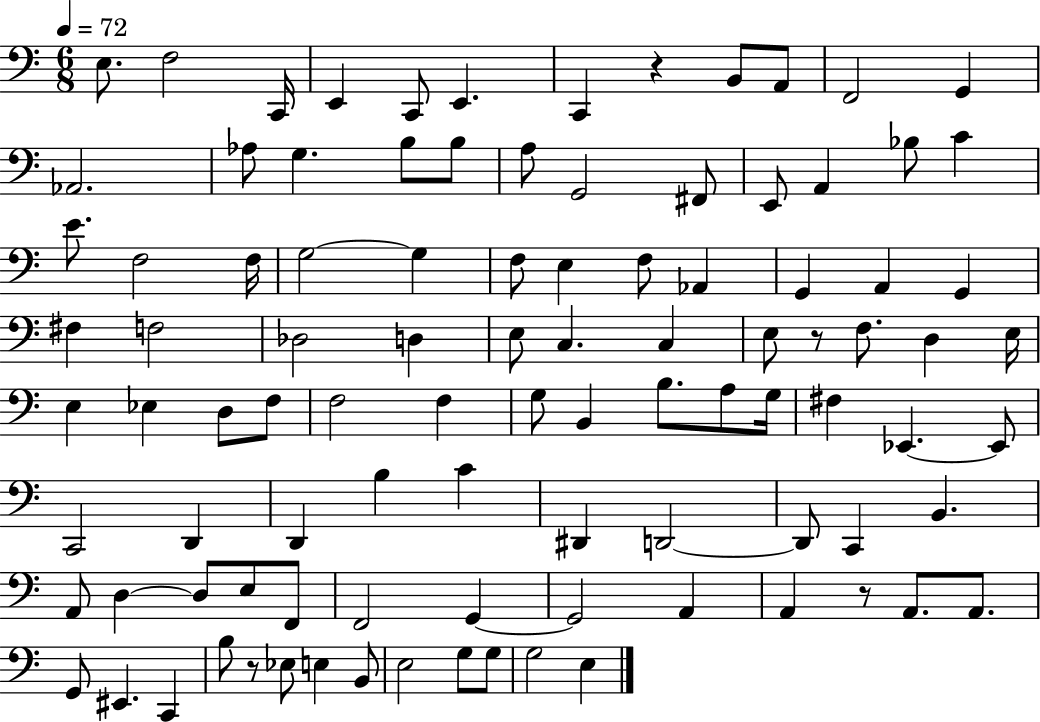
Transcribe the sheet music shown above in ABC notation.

X:1
T:
M:6/8
L:1/8
Q:1/4=72
K:C clef=bass
E,3/2 F,4 C,,/2 | E,,2 C,, E,,3 | C,,2 z2 B,, A,, | F,,4 G,,2 |
_A,,6 | _A, G,3 B, B, | A, G,,4 ^F,, | E,, A,,2 _B, C2 |
E3/2 F,4 F,/2 | G,4- G,2 | F, E,2 F, _A,,2 | G,,2 A,,2 G,,2 |
^F,2 =F,4 | _D,4 =D,2 | E, C,3 C,2 | E, z F,3/2 D,2 E,/2 |
E,2 _E,2 D, F, | F,4 F,2 | G, B,,2 B,3/2 A, G,/2 | ^F,2 _E,,3- _E,, |
C,,4 D,,2 | D,,2 B,2 C2 | ^D,,2 =D,,4- | D,, C,,2 B,,3 |
A,, D,2- D, E, F,, | F,,4 G,,2- | G,,4 A,,2 | A,,2 z A,,3/2 A,,3/2 |
G,, ^E,,3 C,,2 | B, z _E, =E,2 B,, | E,4 G, G, | G,4 E,2 |]